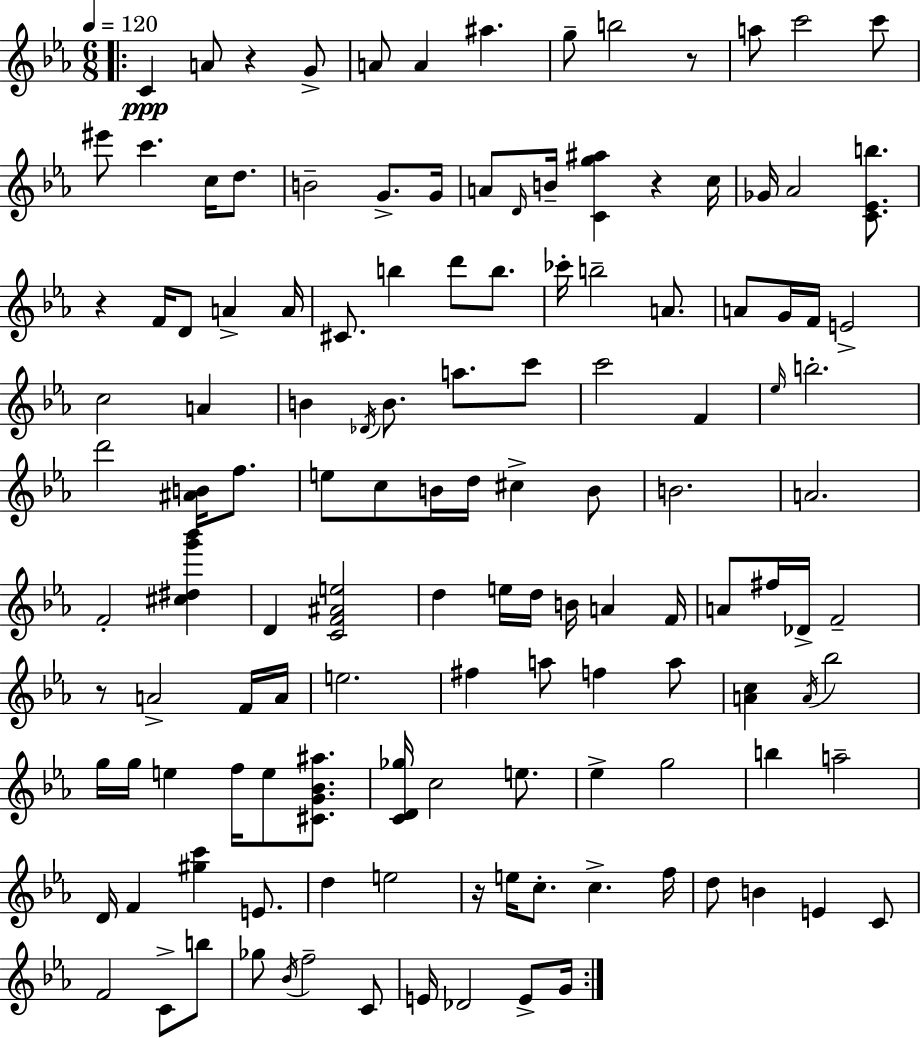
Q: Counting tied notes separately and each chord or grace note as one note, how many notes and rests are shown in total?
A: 132